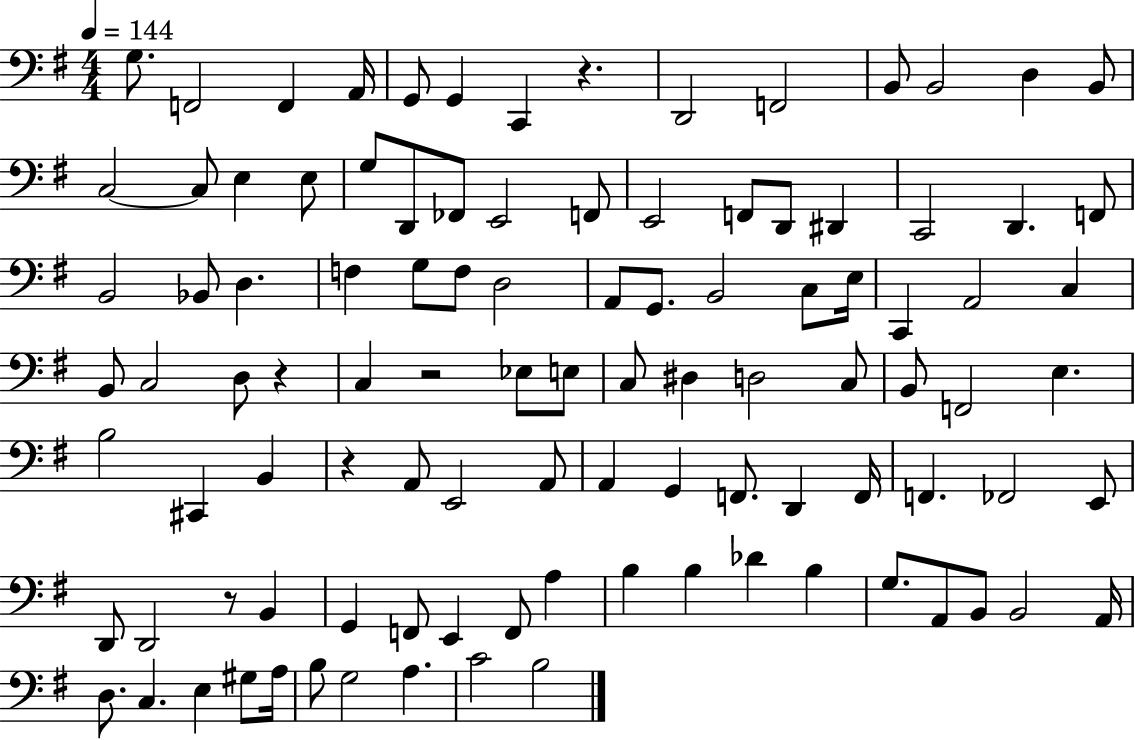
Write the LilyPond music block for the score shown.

{
  \clef bass
  \numericTimeSignature
  \time 4/4
  \key g \major
  \tempo 4 = 144
  g8. f,2 f,4 a,16 | g,8 g,4 c,4 r4. | d,2 f,2 | b,8 b,2 d4 b,8 | \break c2~ c8 e4 e8 | g8 d,8 fes,8 e,2 f,8 | e,2 f,8 d,8 dis,4 | c,2 d,4. f,8 | \break b,2 bes,8 d4. | f4 g8 f8 d2 | a,8 g,8. b,2 c8 e16 | c,4 a,2 c4 | \break b,8 c2 d8 r4 | c4 r2 ees8 e8 | c8 dis4 d2 c8 | b,8 f,2 e4. | \break b2 cis,4 b,4 | r4 a,8 e,2 a,8 | a,4 g,4 f,8. d,4 f,16 | f,4. fes,2 e,8 | \break d,8 d,2 r8 b,4 | g,4 f,8 e,4 f,8 a4 | b4 b4 des'4 b4 | g8. a,8 b,8 b,2 a,16 | \break d8. c4. e4 gis8 a16 | b8 g2 a4. | c'2 b2 | \bar "|."
}